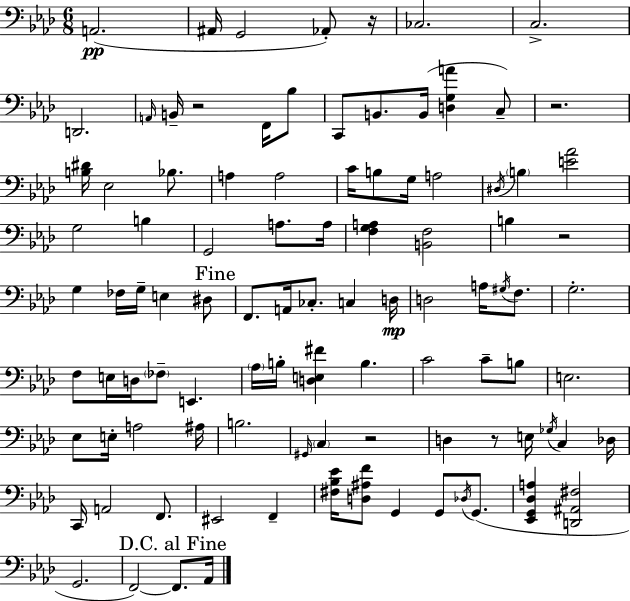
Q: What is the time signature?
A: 6/8